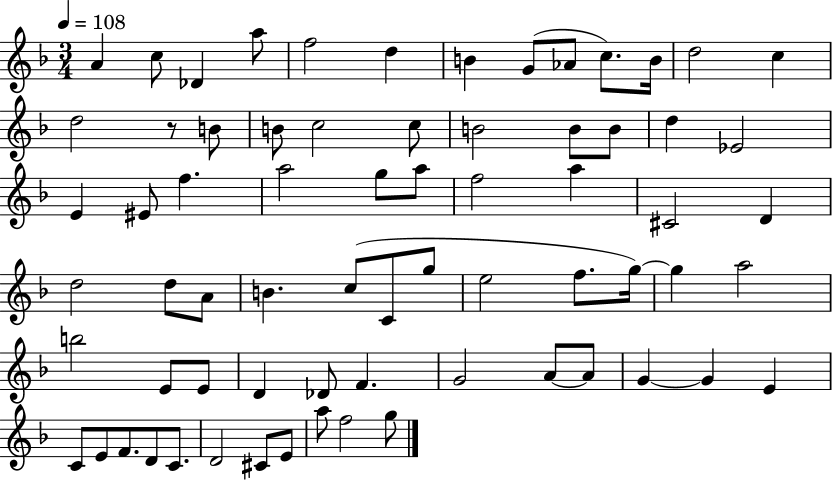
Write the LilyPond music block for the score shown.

{
  \clef treble
  \numericTimeSignature
  \time 3/4
  \key f \major
  \tempo 4 = 108
  a'4 c''8 des'4 a''8 | f''2 d''4 | b'4 g'8( aes'8 c''8.) b'16 | d''2 c''4 | \break d''2 r8 b'8 | b'8 c''2 c''8 | b'2 b'8 b'8 | d''4 ees'2 | \break e'4 eis'8 f''4. | a''2 g''8 a''8 | f''2 a''4 | cis'2 d'4 | \break d''2 d''8 a'8 | b'4. c''8( c'8 g''8 | e''2 f''8. g''16~) | g''4 a''2 | \break b''2 e'8 e'8 | d'4 des'8 f'4. | g'2 a'8~ a'8 | g'4~ g'4 e'4 | \break c'8 e'8 f'8. d'8 c'8. | d'2 cis'8 e'8 | a''8 f''2 g''8 | \bar "|."
}